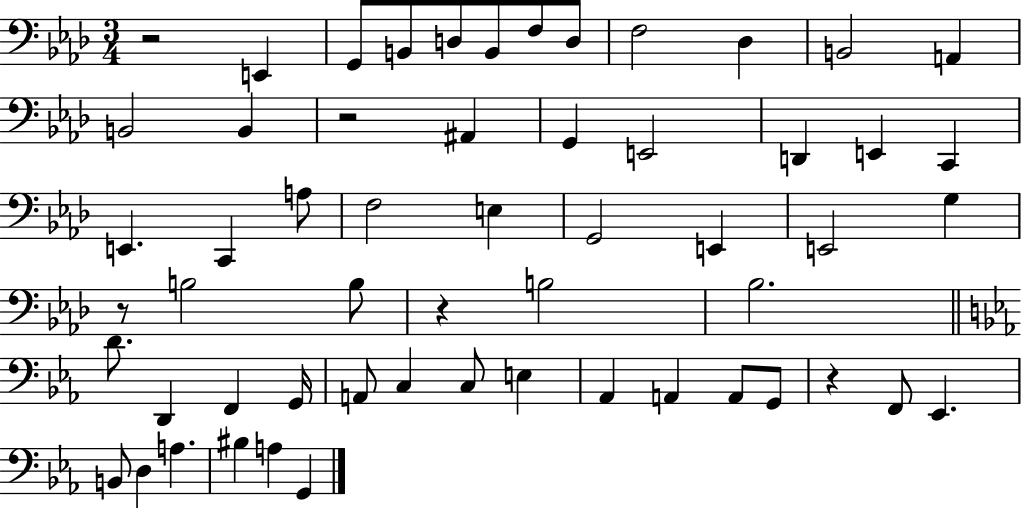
{
  \clef bass
  \numericTimeSignature
  \time 3/4
  \key aes \major
  r2 e,4 | g,8 b,8 d8 b,8 f8 d8 | f2 des4 | b,2 a,4 | \break b,2 b,4 | r2 ais,4 | g,4 e,2 | d,4 e,4 c,4 | \break e,4. c,4 a8 | f2 e4 | g,2 e,4 | e,2 g4 | \break r8 b2 b8 | r4 b2 | bes2. | \bar "||" \break \key c \minor d'8. d,4 f,4 g,16 | a,8 c4 c8 e4 | aes,4 a,4 a,8 g,8 | r4 f,8 ees,4. | \break b,8 d4 a4. | bis4 a4 g,4 | \bar "|."
}